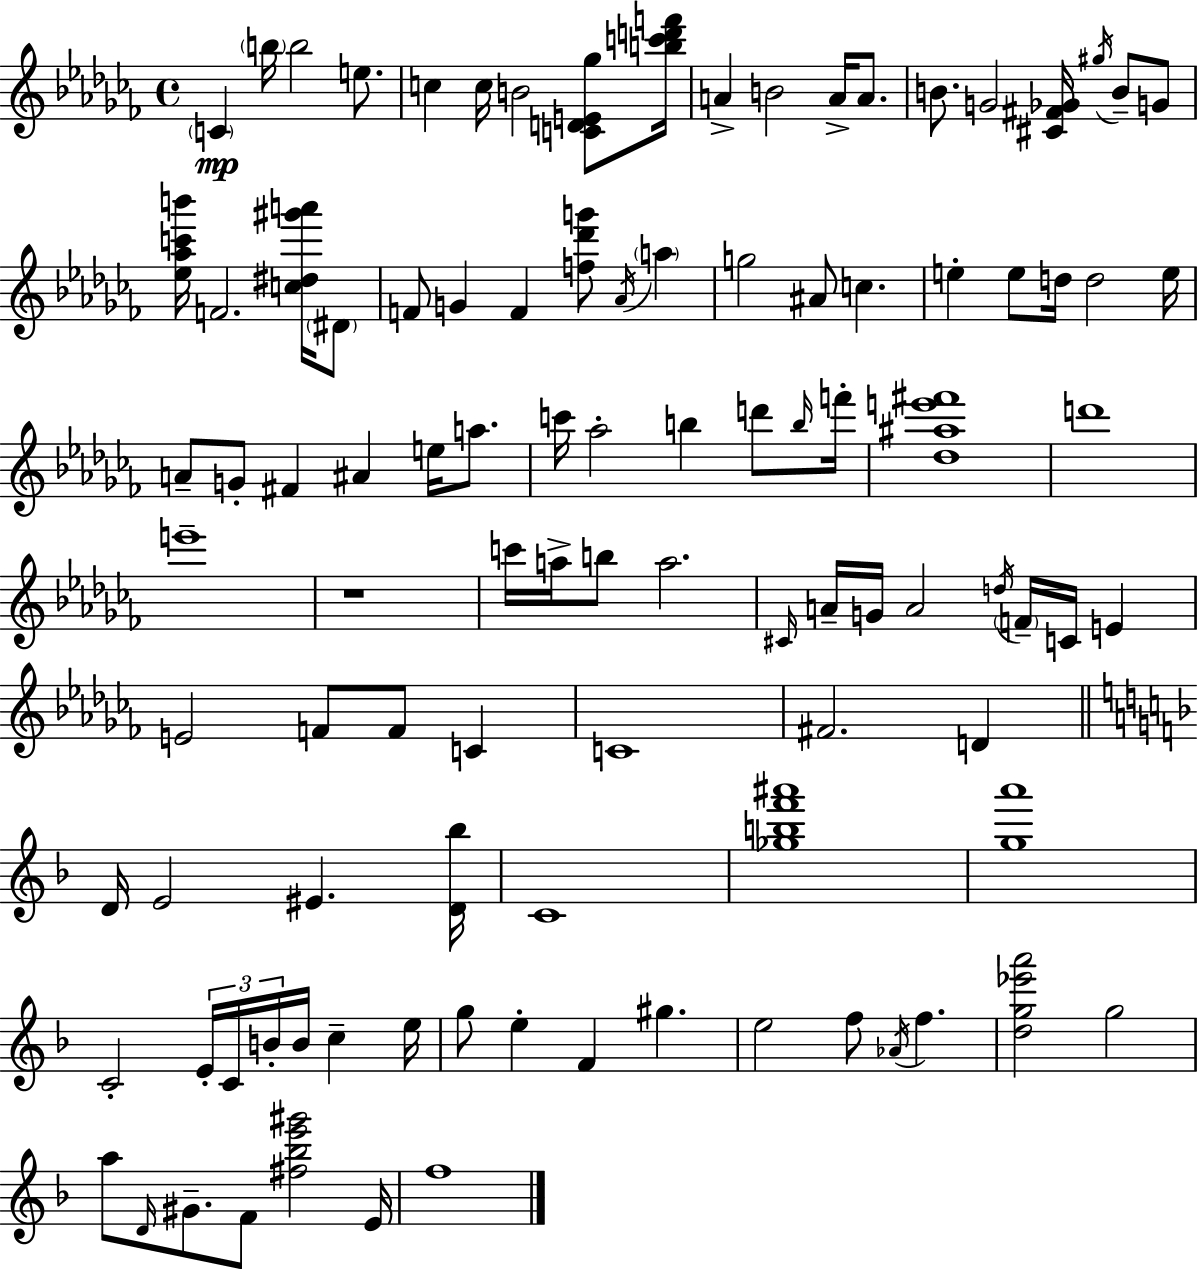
{
  \clef treble
  \time 4/4
  \defaultTimeSignature
  \key aes \minor
  \parenthesize c'4\mp \parenthesize b''16 b''2 e''8. | c''4 c''16 b'2 <c' d' e' ges''>8 <b'' c''' d''' f'''>16 | a'4-> b'2 a'16-> a'8. | b'8. g'2 <cis' fis' ges'>16 \acciaccatura { gis''16 } b'8-- g'8 | \break <ees'' aes'' c''' b'''>16 f'2. <c'' dis'' gis''' a'''>16 \parenthesize dis'8 | f'8 g'4 f'4 <f'' des''' g'''>8 \acciaccatura { aes'16 } \parenthesize a''4 | g''2 ais'8 c''4. | e''4-. e''8 d''16 d''2 e''16 | \break a'8-- g'8-. fis'4 ais'4 e''16 a''8. | c'''16 aes''2-. b''4 d'''8 \grace { b''16 } f'''16-. | <des'' ais'' e''' fis'''>1 | d'''1 | \break e'''1-- | r1 | c'''16 a''16-> b''8 a''2. | \grace { cis'16 } a'16-- g'16 a'2 \acciaccatura { d''16 } \parenthesize f'16-- c'16 e'4 | \break e'2 f'8 f'8 c'4 | c'1 | fis'2. d'4 | \bar "||" \break \key f \major d'16 e'2 eis'4. <d' bes''>16 | c'1 | <ges'' b'' f''' ais'''>1 | <g'' a'''>1 | \break c'2-. \tuplet 3/2 { e'16-. c'16 b'16-. } b'16 c''4-- e''16 | g''8 e''4-. f'4 gis''4. | e''2 f''8 \acciaccatura { aes'16 } f''4. | <d'' g'' ees''' a'''>2 g''2 | \break a''8 \grace { d'16 } gis'8.-- f'8 <fis'' bes'' e''' gis'''>2 e'16 | f''1 | \bar "|."
}